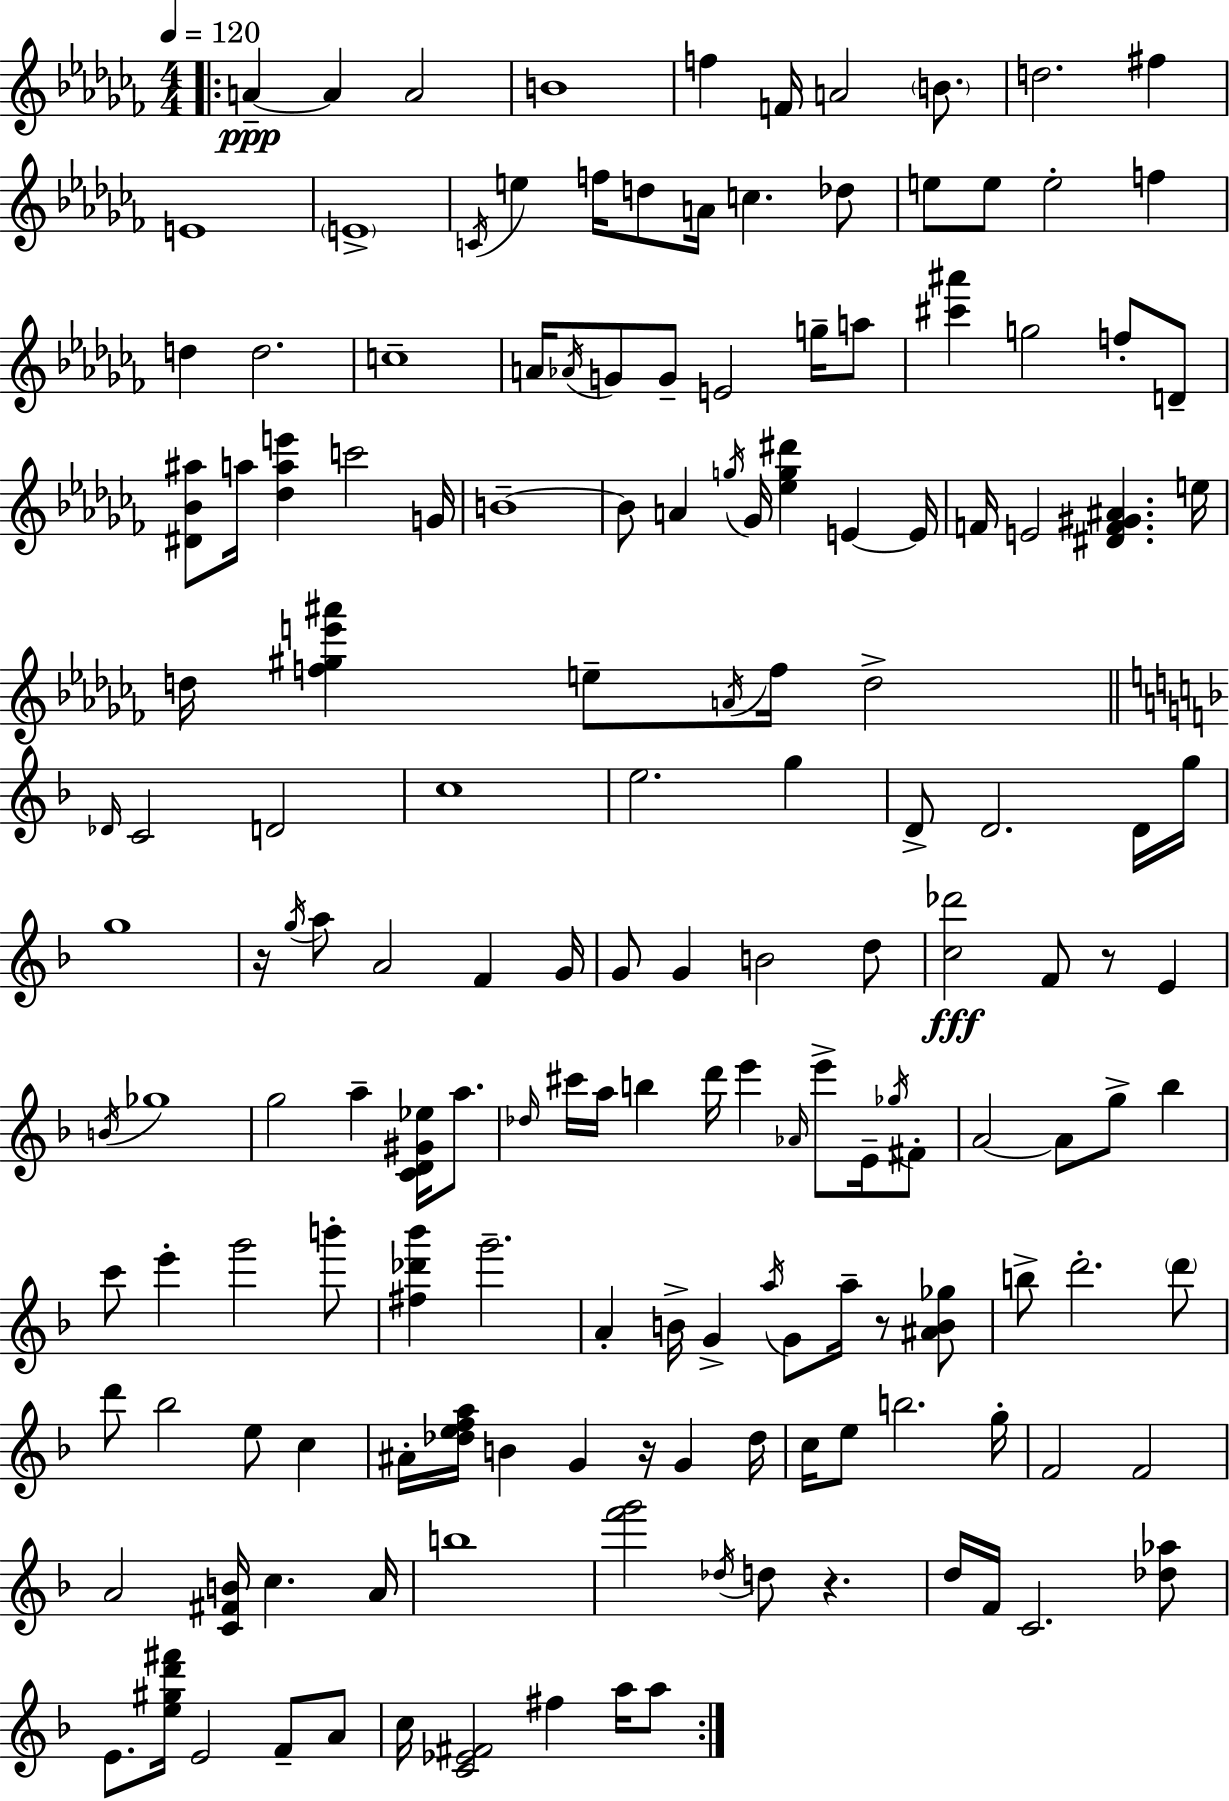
X:1
T:
M:4/4
L:1/8
Q:1/4=120
K:Abm
|: !ppp!!tenuto!=A2- =A2 =A4 | =B8 | =f2 =F/2 =A4 =B3/2 | =d6 ^f2 |
=E8 | !accent!=E8 | {/=C/2} =e2 =f/2 =d =A/2 =c3 _d | =e =e .=e4 =f2 |
=d2 =d6 | !tenuto!=c8 | =A/2 {/_A/2} =G !tenuto!=G =E4 !tenuto!=g/2 =a | [^c'^a']2 =g4 .=f !tenuto!=D |
[^DB^a] =a/2 [_d=a=e']2 =c'4 =G/2 | !tenuto!=B8- | =B =A2 {/=g/2} _G/2 [e=g^d']2 =E2- =E/2 | =F/2 =E4 [^D=F^G^A]3 =e/2 |
=d/2 [=f^g=e'^a']2 !tenuto!=e {/=A/2} =f/2 !accent!=d4 ||
K:F
{_D/2} C4 =D4 | c8 | e6 g2 | !accent!D D6 D/2 g/2 |
g8 | z/2 {/g/2} a A4 F2 G/2 | G G2 =B4 d | !fff![c_d']4 F z E2 |
{/=B/2} _g8 | g4 !tenuto!a2 [CD^G_e]/2 a3/2 | {_d/2} ^c'/2 a/2 =b2 =d'/2 e'2 {_A/2} !accent!e' !tenuto!E/2 {/_g/2} .^F | A4- A !accent!g b2 |
c' .e'2 g'4 .=b' | [^f_d'b']2 !tenuto!g'6 | .A2 !accent!=B/2 !accent!G2 {/a/2} G !tenuto!a/2 z [^A=B_g] | !accent!=b .d'6 d' |
d' b4 e c2 | .^A/2 [_def=a]/2 =B2 G2 z/2 G2 _d/2 | c/2 e =b6 .g/2 | F4 F4 |
A4 [C^F=B]/2 c3 A/2 | =b8 | [f'g']4 {/_d/2} =d z3 | d/2 F/2 C6 [_d_a] |
E3/2 [e^gd'^f']/2 E4 !tenuto!=F A | c/2 [C_E^F]4 ^f2 a/2 a :|